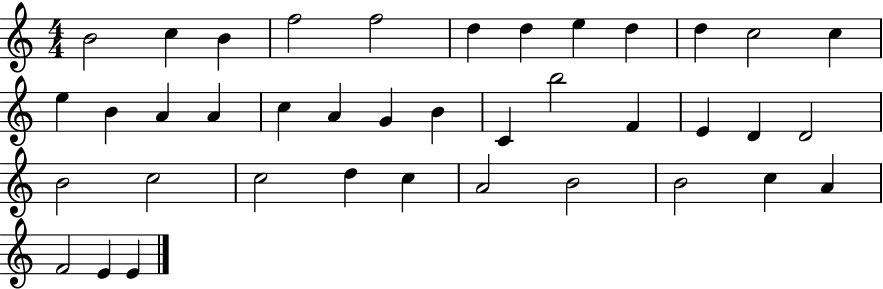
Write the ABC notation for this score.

X:1
T:
M:4/4
L:1/8
K:C
B4 c2 B2 | f4 f4 | d2 d2 e2 d2 | d2 c4 c2 |
e2 B2 A2 A2 | c2 A2 G2 B2 | C2 b4 F2 | E2 D2 D4 |
B4 c4 | c4 d2 c2 | A4 B4 | B4 c2 A2 |
F4 E2 E2 |]